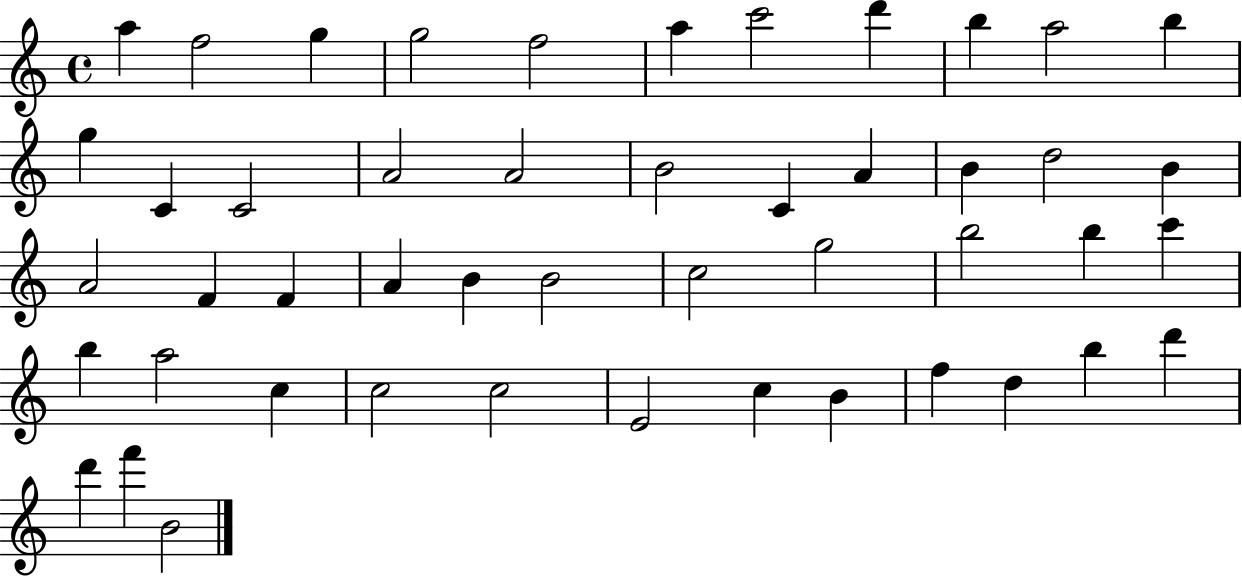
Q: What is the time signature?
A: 4/4